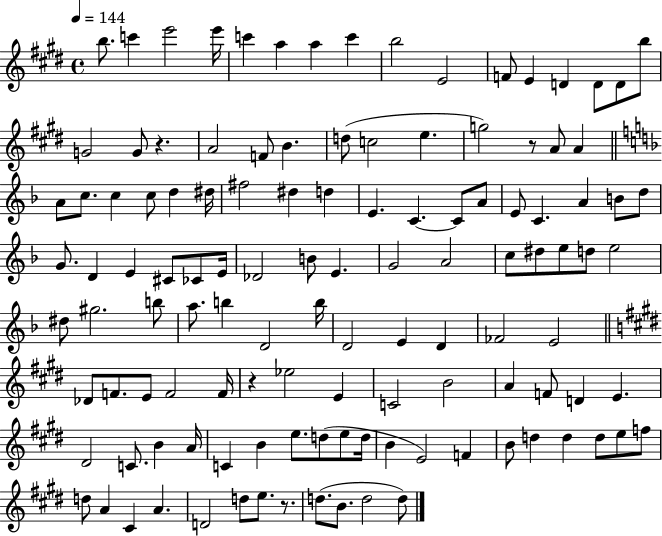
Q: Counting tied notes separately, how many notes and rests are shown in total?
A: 120